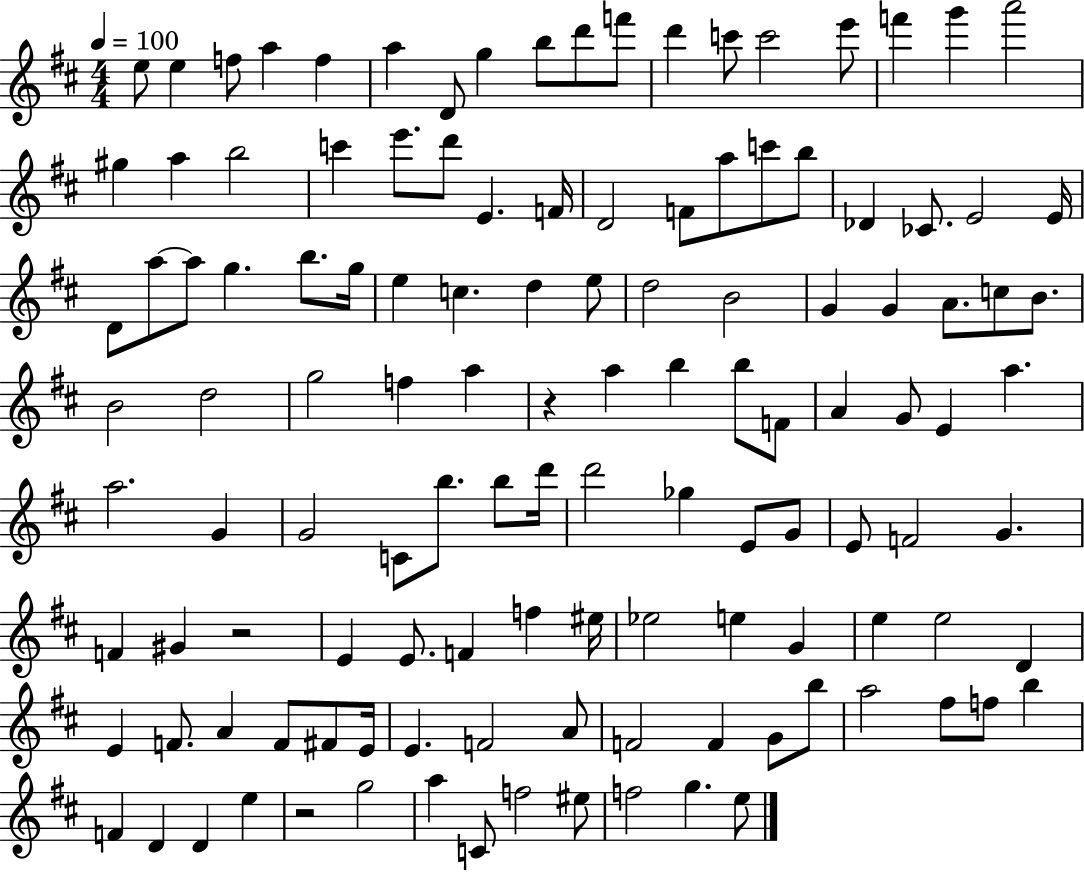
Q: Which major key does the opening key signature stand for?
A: D major